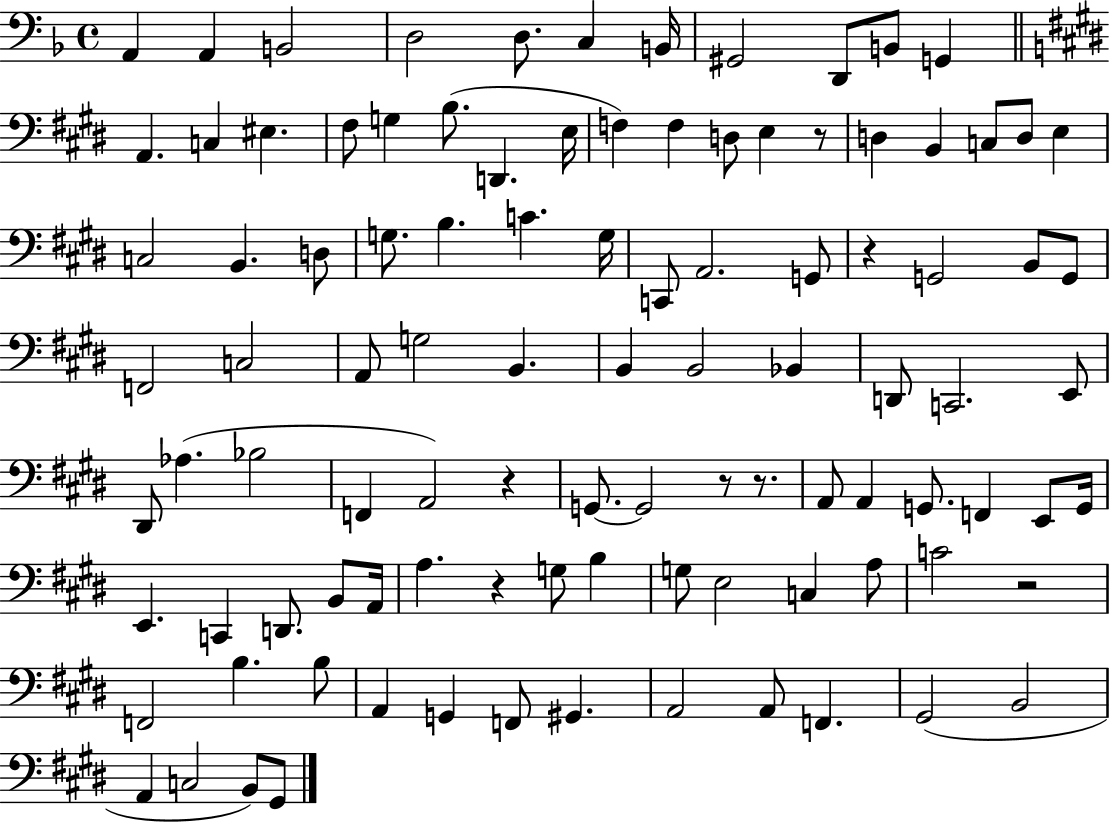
{
  \clef bass
  \time 4/4
  \defaultTimeSignature
  \key f \major
  a,4 a,4 b,2 | d2 d8. c4 b,16 | gis,2 d,8 b,8 g,4 | \bar "||" \break \key e \major a,4. c4 eis4. | fis8 g4 b8.( d,4. e16 | f4) f4 d8 e4 r8 | d4 b,4 c8 d8 e4 | \break c2 b,4. d8 | g8. b4. c'4. g16 | c,8 a,2. g,8 | r4 g,2 b,8 g,8 | \break f,2 c2 | a,8 g2 b,4. | b,4 b,2 bes,4 | d,8 c,2. e,8 | \break dis,8 aes4.( bes2 | f,4 a,2) r4 | g,8.~ g,2 r8 r8. | a,8 a,4 g,8. f,4 e,8 g,16 | \break e,4. c,4 d,8. b,8 a,16 | a4. r4 g8 b4 | g8 e2 c4 a8 | c'2 r2 | \break f,2 b4. b8 | a,4 g,4 f,8 gis,4. | a,2 a,8 f,4. | gis,2( b,2 | \break a,4 c2 b,8) gis,8 | \bar "|."
}